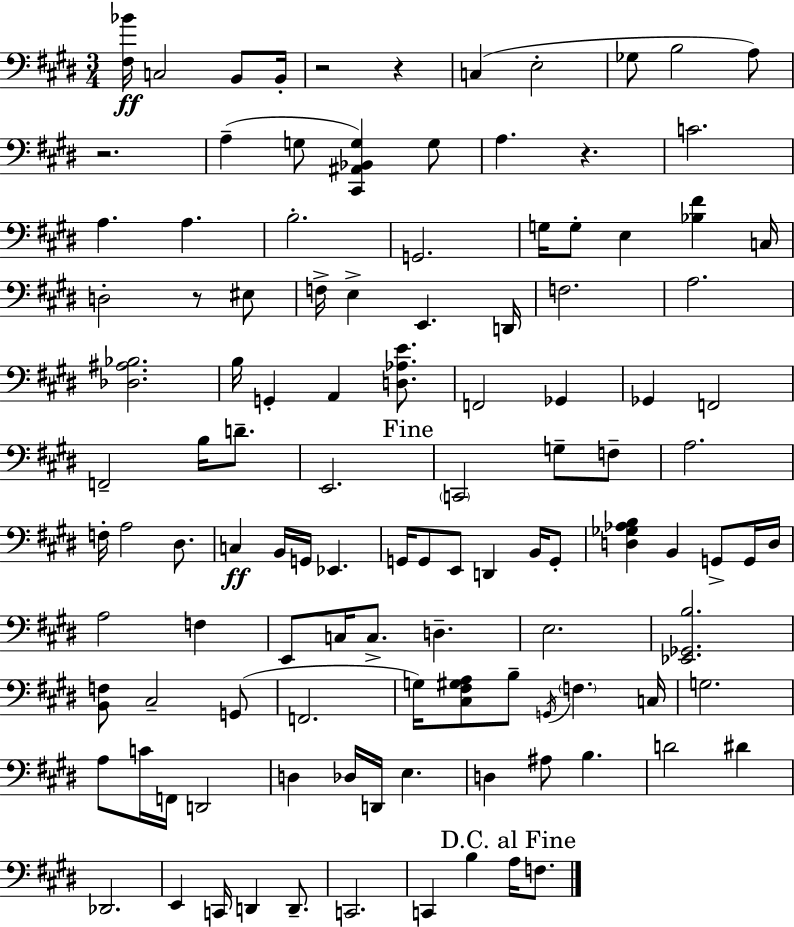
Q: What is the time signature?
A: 3/4